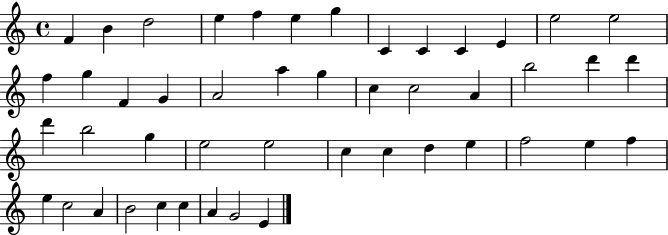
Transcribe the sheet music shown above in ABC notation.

X:1
T:
M:C
L:1/8
K:C
F2 B2 d4 | e2 f2 e2 g2 | C2 C2 C2 E2 | e4 e4 |
f2 g2 F2 G2 | A4 a2 g2 | c2 c4 A2 | b4 d'2 d'2 |
d'2 b4 g2 | e4 e4 | c2 c2 d2 e2 | f4 e2 f2 |
e2 c4 A2 | B4 c2 c2 | A2 G4 E2 |]